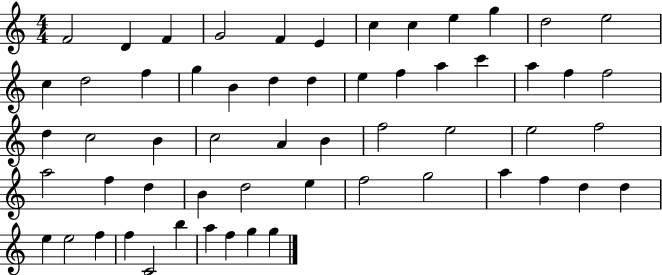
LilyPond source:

{
  \clef treble
  \numericTimeSignature
  \time 4/4
  \key c \major
  f'2 d'4 f'4 | g'2 f'4 e'4 | c''4 c''4 e''4 g''4 | d''2 e''2 | \break c''4 d''2 f''4 | g''4 b'4 d''4 d''4 | e''4 f''4 a''4 c'''4 | a''4 f''4 f''2 | \break d''4 c''2 b'4 | c''2 a'4 b'4 | f''2 e''2 | e''2 f''2 | \break a''2 f''4 d''4 | b'4 d''2 e''4 | f''2 g''2 | a''4 f''4 d''4 d''4 | \break e''4 e''2 f''4 | f''4 c'2 b''4 | a''4 f''4 g''4 g''4 | \bar "|."
}